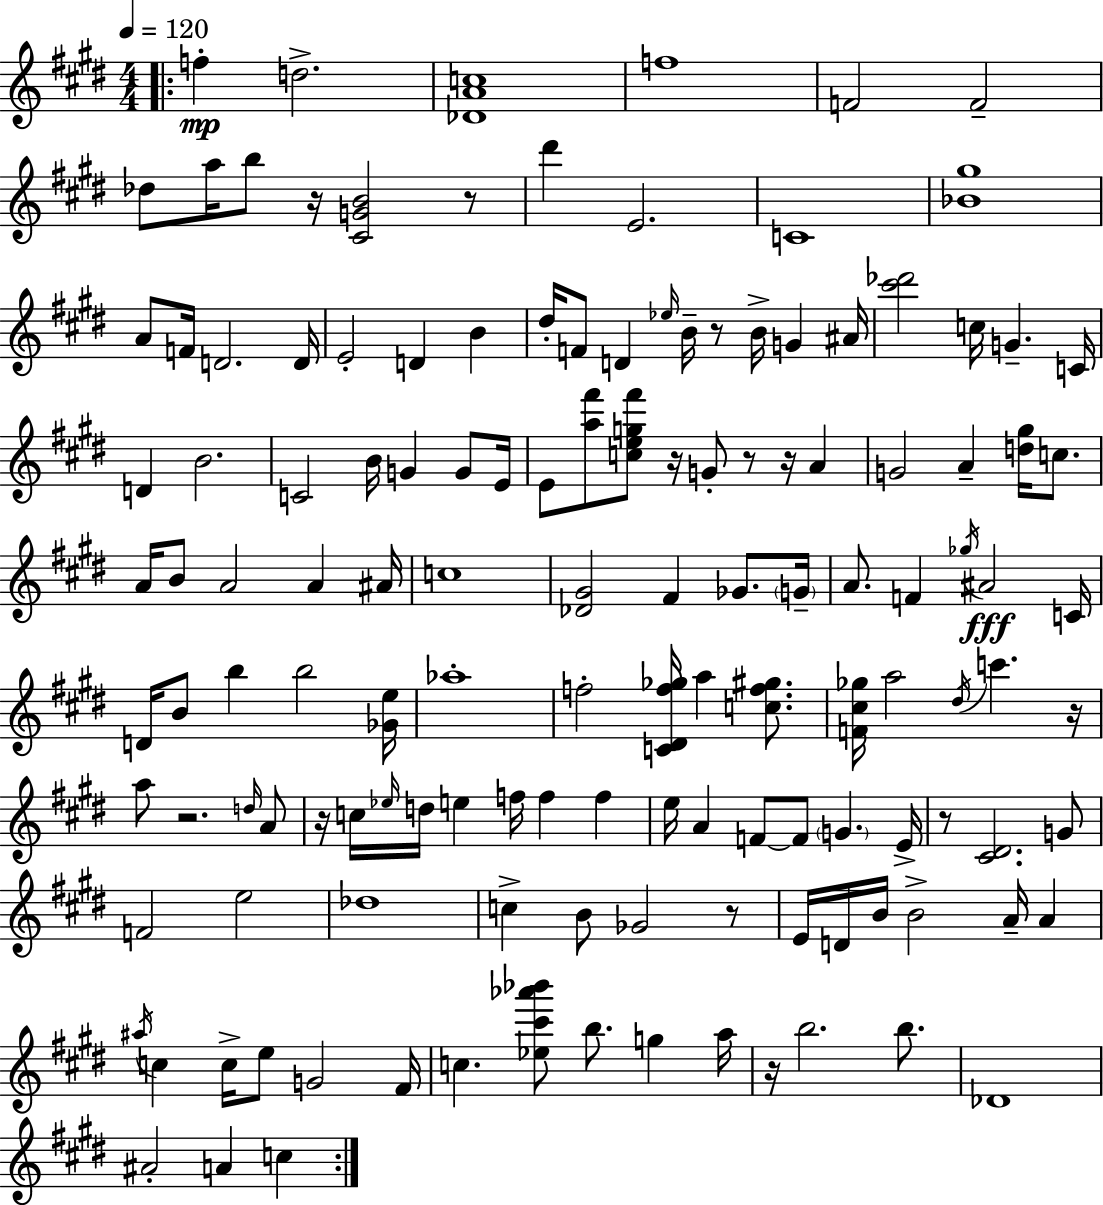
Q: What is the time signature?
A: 4/4